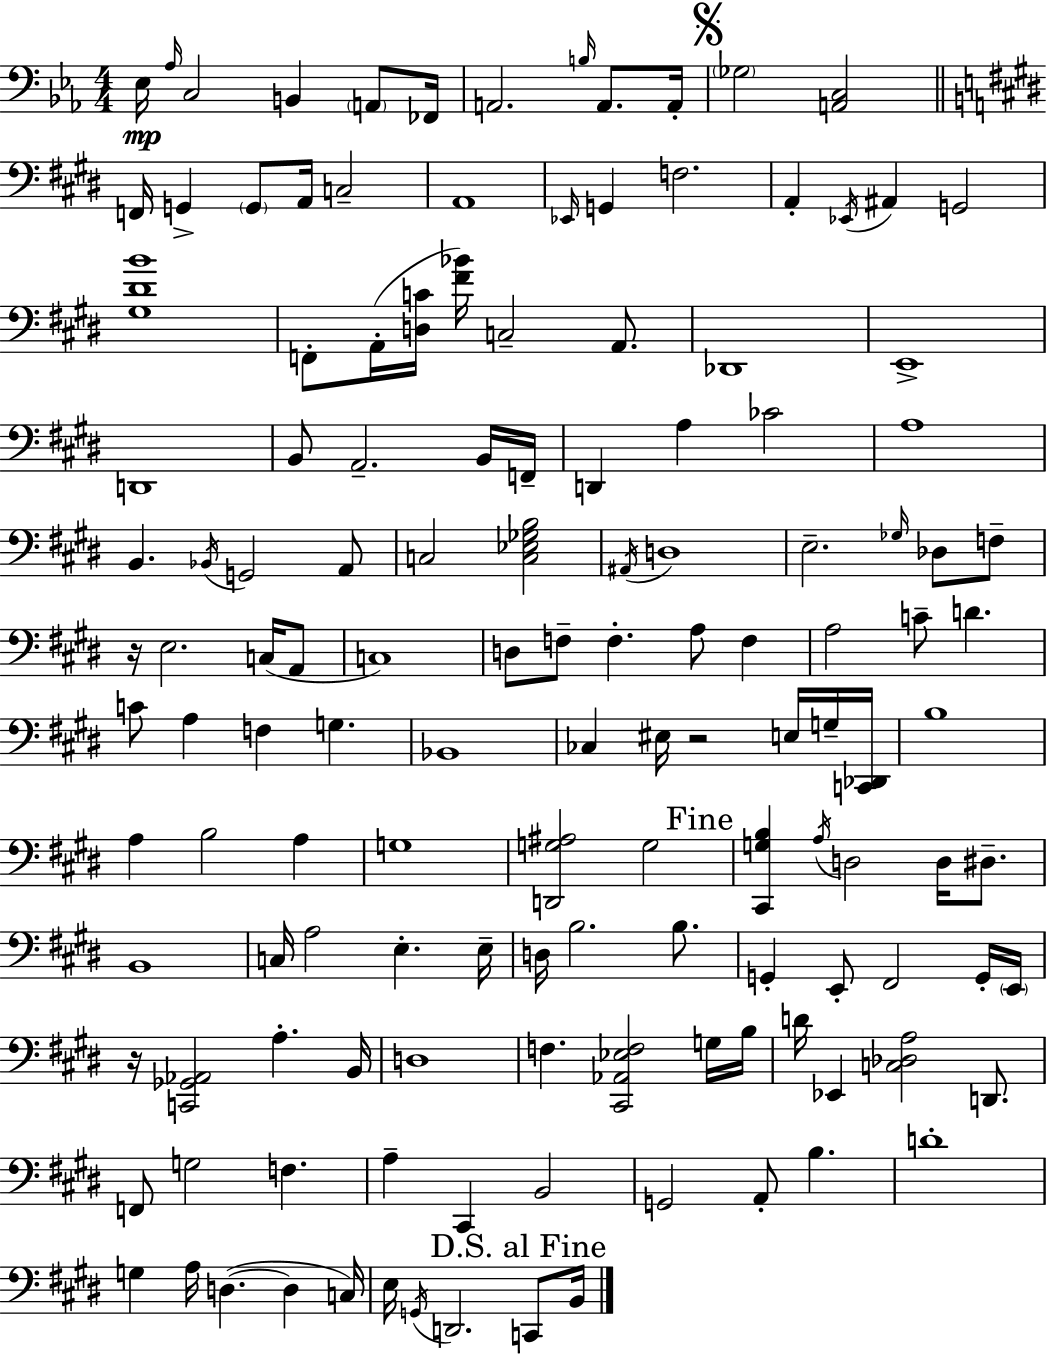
{
  \clef bass
  \numericTimeSignature
  \time 4/4
  \key c \minor
  ees16\mp \grace { aes16 } c2 b,4 \parenthesize a,8 fes,16 | a,2. \grace { b16 } a,8. a,16-. | \mark \markup { \musicglyph "scripts.segno" } \parenthesize ges2 <a, c>2 | \bar "||" \break \key e \major f,16 g,4-> \parenthesize g,8 a,16 c2-- | a,1 | \grace { ees,16 } g,4 f2. | a,4-. \acciaccatura { ees,16 } ais,4 g,2 | \break <gis dis' b'>1 | f,8-. a,16-.( <d c'>16 <fis' bes'>16) c2-- a,8. | des,1 | e,1-> | \break d,1 | b,8 a,2.-- b,16 f,16-- | d,4 a4 ces'2 | a1 | \break b,4. \acciaccatura { bes,16 } g,2 a,8 | c2 <c ees ges b>2 | \acciaccatura { ais,16 } d1 | e2.-- \grace { ges16 } des8 f8-- | \break r16 e2. c16( a,8 | c1) | d8 f8-- f4.-. a8 f4 | a2 c'8-- d'4. | \break c'8 a4 f4 g4. | bes,1 | ces4 eis16 r2 e16 g16-- <c, des,>16 | b1 | \break a4 b2 a4 | g1 | <d, g ais>2 g2 | \once \override Score.RehearsalMark.break-visibility = #begin-of-line-invisible \once \override Score.RehearsalMark.self-alignment-X = #RIGHT \mark "Fine" <cis, g b>4 \acciaccatura { a16 } d2 d16 dis8.-- | \break b,1 | c16 a2 e4.-. e16-- | d16 b2. b8. | g,4-. e,8-. fis,2 g,16-. \parenthesize e,16 | \break r16 <c, ges, aes,>2 a4.-. b,16 | d1 | f4. <cis, aes, ees f>2 g16 b16 | d'16 ees,4 <c des a>2 d,8. | \break f,8 g2 f4. | a4-- cis,4 b,2 | g,2 a,8-. b4. | d'1-. | \break g4 a16 d4.~( d4 c16) | e16 \acciaccatura { g,16 } d,2. c,8 b,16 | \once \override Score.RehearsalMark.break-visibility = #begin-of-line-invisible \once \override Score.RehearsalMark.self-alignment-X = #RIGHT \mark "D.S. al Fine" \bar "|."
}